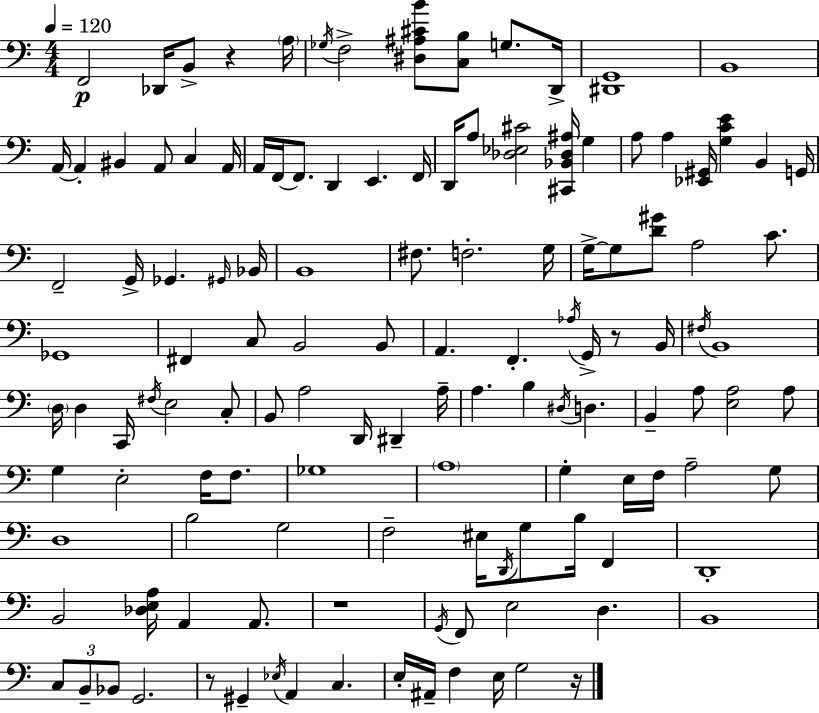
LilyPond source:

{
  \clef bass
  \numericTimeSignature
  \time 4/4
  \key c \major
  \tempo 4 = 120
  f,2\p des,16 b,8-> r4 \parenthesize a16 | \acciaccatura { ges16 } f2-> <dis ais cis' b'>8 <c b>8 g8. d,16-> | <dis, g,>1 | b,1 | \break a,16~ a,4-. bis,4 a,8 c4 a,16 | a,16 f,16~ f,8. d,4 e,4. f,16 | d,16 a8 <des ees cis'>2 <cis, bes, des ais>16 g4 | a8 a4 <ees, gis,>16 <g c' e'>4 b,4 g,16 | \break f,2-- g,16-> ges,4. \grace { gis,16 } bes,16 | b,1 | fis8. f2.-. g16 | g16->~ g8 <d' gis'>8 a2 c'8. | \break ges,1 | fis,4 c8 b,2 b,8 | a,4. f,4.-. \acciaccatura { aes16 } g,16-> r8 b,16 | \acciaccatura { fis16 } b,1 | \break \parenthesize d16 d4 c,16 \acciaccatura { fis16 } e2 c8-. | b,8 a2 d,16 dis,4-- a16-- | a4. b4 \acciaccatura { dis16 } d4. | b,4-- a8 <e a>2 a8 | \break g4 e2-. f16 f8. | ges1 | \parenthesize a1 | g4-. e16 f16 a2-- g8 | \break d1 | b2 g2 | f2-- eis16 \acciaccatura { d,16 } g8 b16 f,4 | d,1-. | \break b,2 <des e a>16 a,4 a,8. | r1 | \acciaccatura { g,16 } f,8 e2 d4. | b,1 | \break \tuplet 3/2 { c8 b,8-- bes,8 } g,2. | r8 gis,4-- \acciaccatura { ees16 } a,4 c4. | e16-. ais,16-- f4 e16 g2 r16 | \bar "|."
}